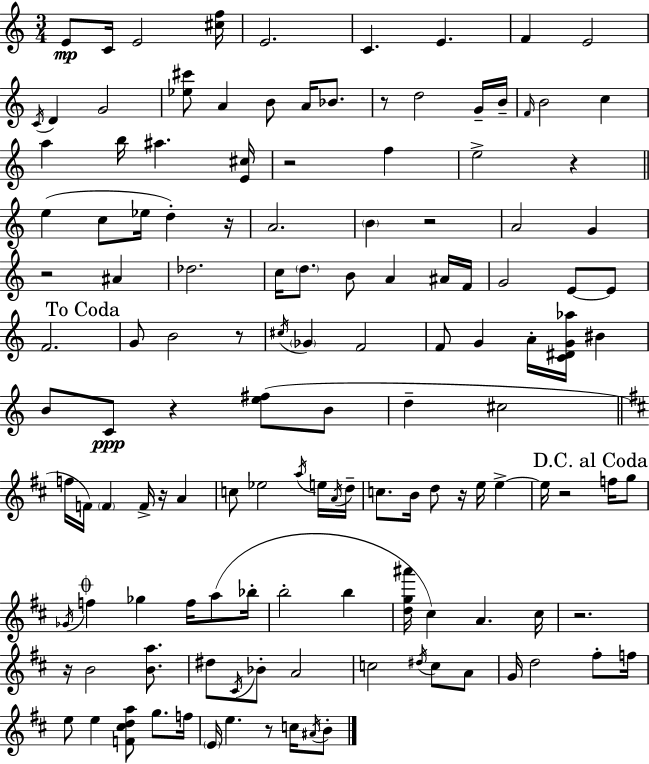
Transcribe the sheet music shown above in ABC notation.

X:1
T:
M:3/4
L:1/8
K:C
!mp!E C/2 E4 [^cf]/2 | E6 | C3 E3 | F2 E4 |
{/C/2} D2 G4 | [_e^c'] A2 B A/2 _B3/2 | z d4 !tenuto!G/2 !tenuto!B/2 | {F/2} B4 c2 |
a2 b/2 ^a3 [E^c]/2 | z4 f2 | !accent!e4 z2 ||
K:C
(e2 c _e/2 .d2) z/2 | A6 | B2 z4 | A4 G2 |
z4 ^A2 | _d6 | c/2 d3/2 B A2 ^A/2 F/2 | G4 E- E |
F6 "^To Coda"| G B4 z | {/^c/2} _G2 F4 | F G2 .A/2 [C^DG_a]/2 ^B2 |
B !ppp!C z2 ([e^f] B | !tenuto!d2 ^c4 ||
K:Bm
=f/2 =F/2) =F2 !accent!=F/2 z/2 A2 | =c _e4 {/a/2} =e/2 {/A/2} !tenuto!d/2 | =c3/2 B/2 d z/2 e/2 !accent!e2- | e/2 z4 =f/2 g "^D.C. al Coda"|
{/_G/2} !coda!=f2 _g2 =f/2 (a ._b/2 | .b4 b2 | [dg^a']/2 c2) =A3 c/2 | z6 |
z/2 B4 [Ba]3/2 | ^d {/C/2} ._B A4 | =c4 {/^d/2} =c A | G/2 d4 .f =f/2 |
e e2 [=Fcda] g3/2 =f/2 | E/2 e3 z =c/2 {/^A/2} .B |]